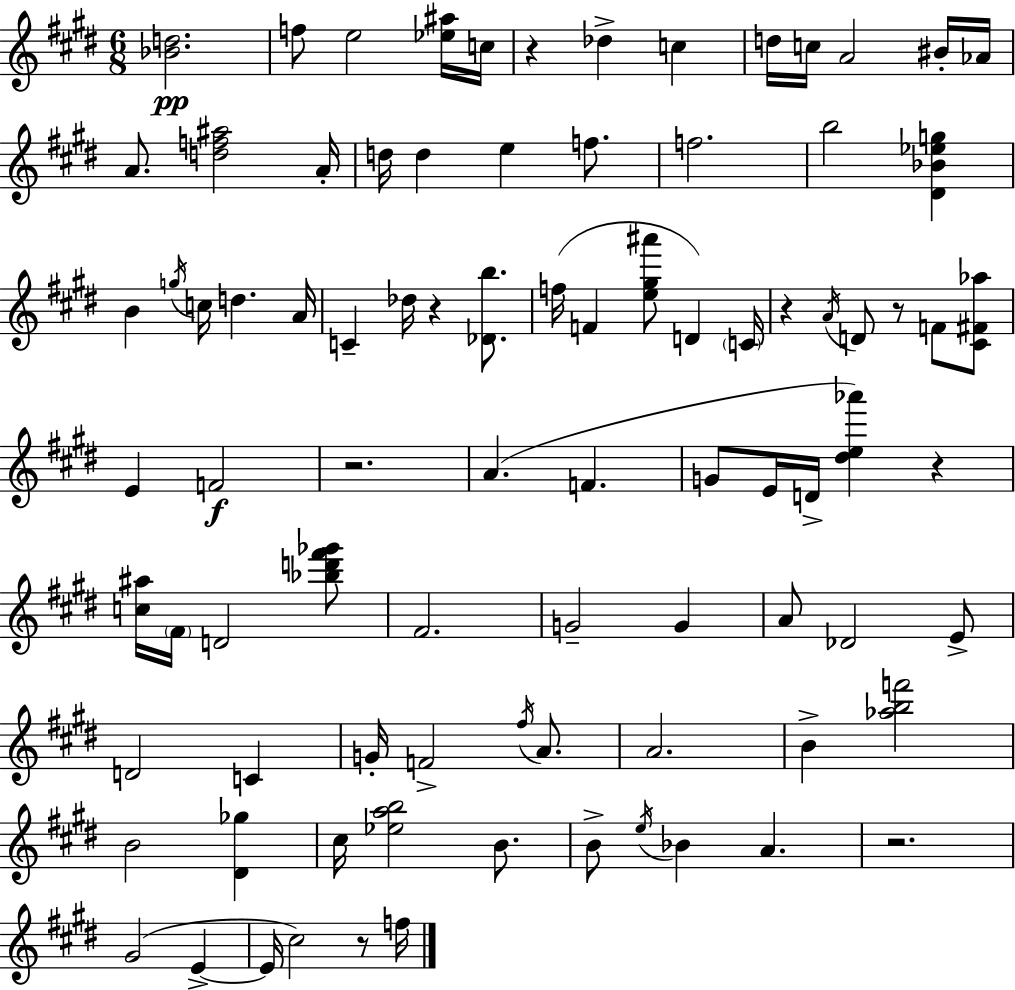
{
  \clef treble
  \numericTimeSignature
  \time 6/8
  \key e \major
  <bes' d''>2.\pp | f''8 e''2 <ees'' ais''>16 c''16 | r4 des''4-> c''4 | d''16 c''16 a'2 bis'16-. aes'16 | \break a'8. <d'' f'' ais''>2 a'16-. | d''16 d''4 e''4 f''8. | f''2. | b''2 <dis' bes' ees'' g''>4 | \break b'4 \acciaccatura { g''16 } c''16 d''4. a'16 | c'4-- des''16 r4 <des' b''>8. | f''16( f'4 <e'' gis'' ais'''>8 d'4) \parenthesize c'16 | r4 \acciaccatura { a'16 } d'8 r8 f'8 <cis' fis' aes''>8 | \break e'4 f'2\f | r2. | a'4.( f'4. | g'8 e'16 d'16-> <dis'' e'' aes'''>4) r4 | \break <c'' ais''>16 \parenthesize fis'16 d'2 <bes'' d''' fis''' ges'''>8 | fis'2. | g'2-- g'4 | a'8 des'2 e'8-> | \break d'2 c'4 | g'16-. f'2-> \acciaccatura { fis''16 } a'8. | a'2. | b'4-> <aes'' b'' f'''>2 | \break b'2 <dis' ges''>4 | cis''16 <ees'' a'' b''>2 b'8. | b'8-> \acciaccatura { e''16 } bes'4 a'4. | r2. | \break gis'2( e'4->~ | e'16 cis''2) r8 f''16 | \bar "|."
}